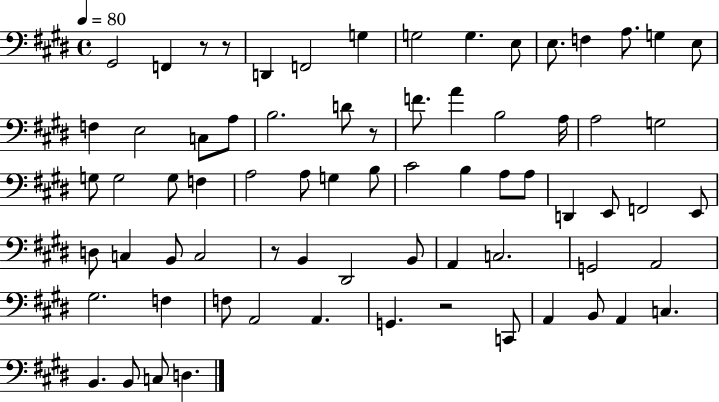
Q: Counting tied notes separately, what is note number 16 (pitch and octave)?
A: C3